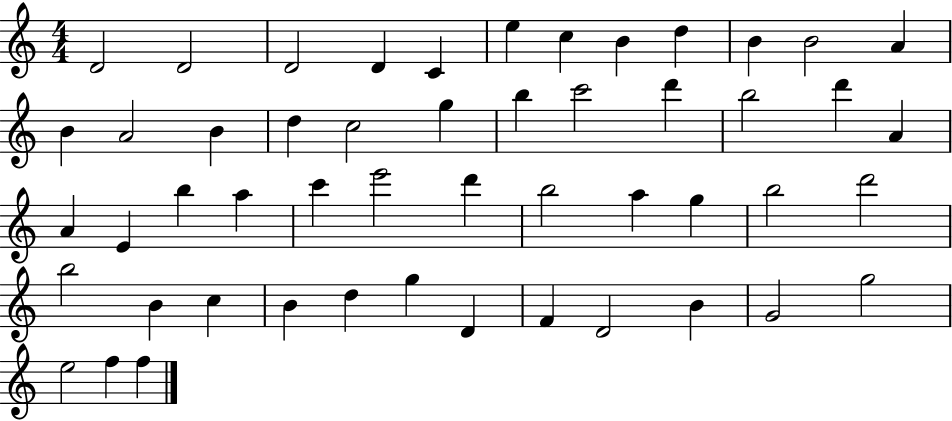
D4/h D4/h D4/h D4/q C4/q E5/q C5/q B4/q D5/q B4/q B4/h A4/q B4/q A4/h B4/q D5/q C5/h G5/q B5/q C6/h D6/q B5/h D6/q A4/q A4/q E4/q B5/q A5/q C6/q E6/h D6/q B5/h A5/q G5/q B5/h D6/h B5/h B4/q C5/q B4/q D5/q G5/q D4/q F4/q D4/h B4/q G4/h G5/h E5/h F5/q F5/q